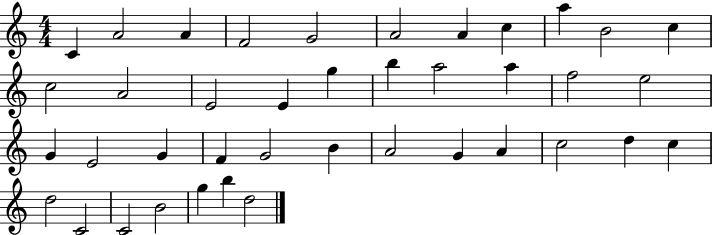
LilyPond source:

{
  \clef treble
  \numericTimeSignature
  \time 4/4
  \key c \major
  c'4 a'2 a'4 | f'2 g'2 | a'2 a'4 c''4 | a''4 b'2 c''4 | \break c''2 a'2 | e'2 e'4 g''4 | b''4 a''2 a''4 | f''2 e''2 | \break g'4 e'2 g'4 | f'4 g'2 b'4 | a'2 g'4 a'4 | c''2 d''4 c''4 | \break d''2 c'2 | c'2 b'2 | g''4 b''4 d''2 | \bar "|."
}